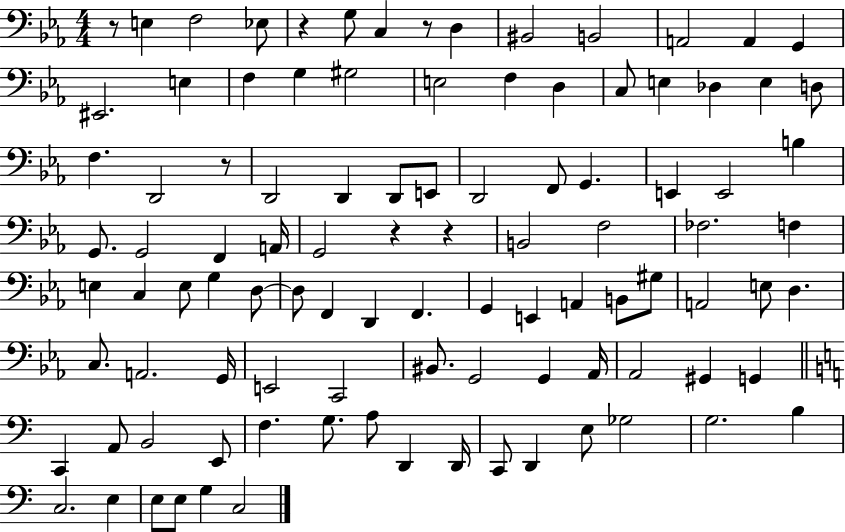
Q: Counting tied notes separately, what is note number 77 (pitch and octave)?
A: B2